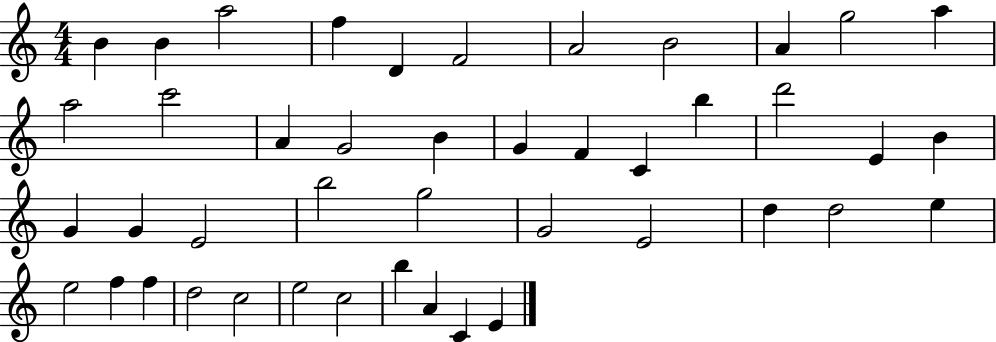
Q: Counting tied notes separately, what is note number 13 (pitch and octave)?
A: C6